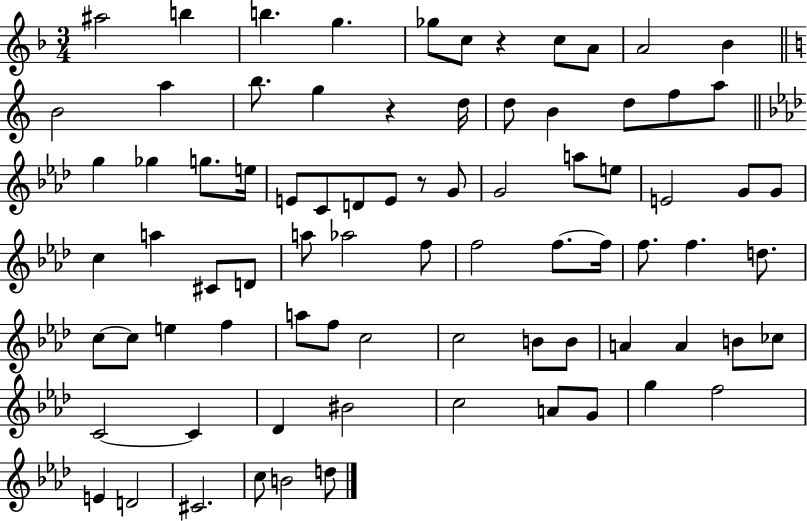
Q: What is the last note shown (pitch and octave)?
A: D5